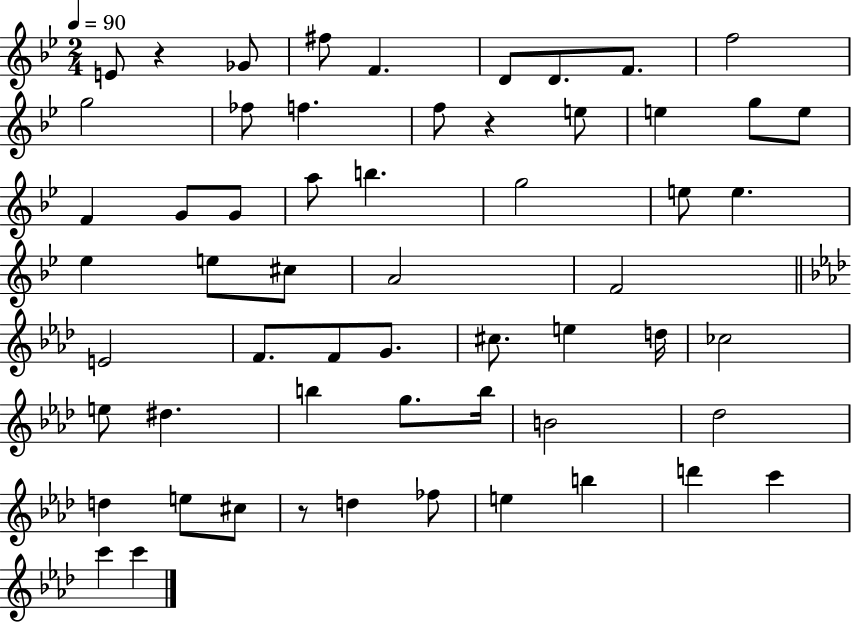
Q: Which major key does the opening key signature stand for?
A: Bb major